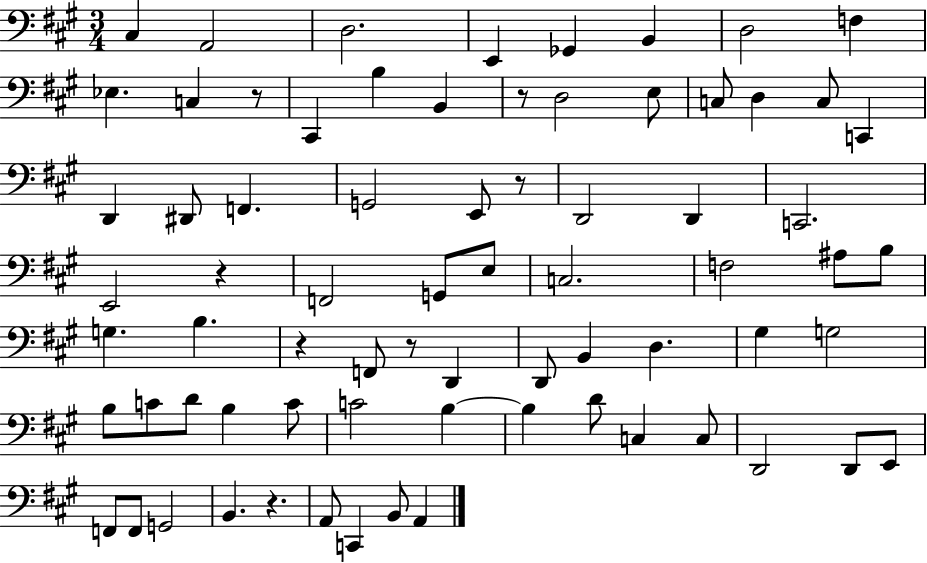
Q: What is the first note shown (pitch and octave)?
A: C#3